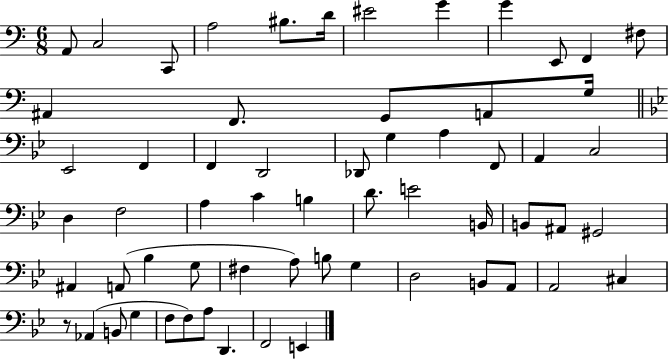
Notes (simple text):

A2/e C3/h C2/e A3/h B#3/e. D4/s E#4/h G4/q G4/q E2/e F2/q F#3/e A#2/q F2/e. G2/e A2/e G3/s Eb2/h F2/q F2/q D2/h Db2/e G3/q A3/q F2/e A2/q C3/h D3/q F3/h A3/q C4/q B3/q D4/e. E4/h B2/s B2/e A#2/e G#2/h A#2/q A2/e Bb3/q G3/e F#3/q A3/e B3/e G3/q D3/h B2/e A2/e A2/h C#3/q R/e Ab2/q B2/e G3/q F3/e F3/e A3/e D2/q. F2/h E2/q